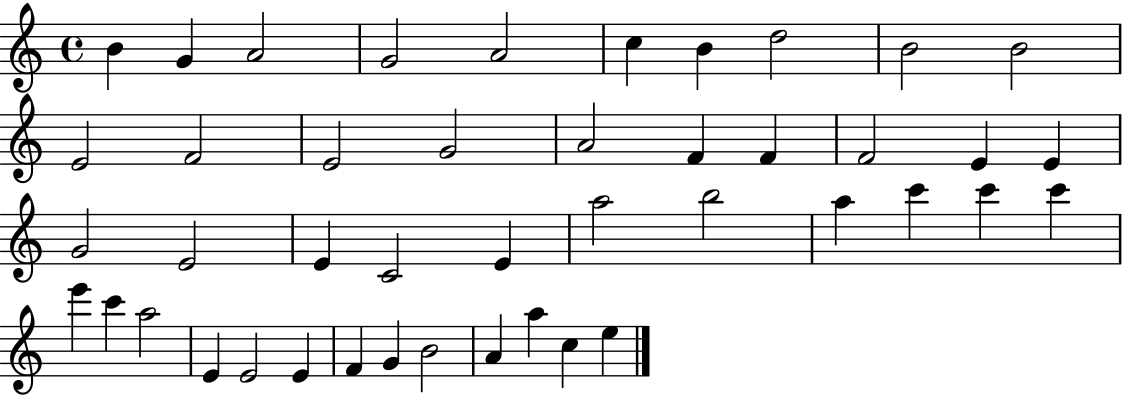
X:1
T:
M:C
L:1/8
K:C
B2 G2 A4 | G4 A4 | c2 B2 d4 | B4 B4 |
E4 F4 | E4 G4 | A4 F2 F2 | F4 E2 E2 |
G4 E4 | E2 C4 E2 | a4 b4 | a2 c'2 c'2 c'2 |
e'2 c'2 a4 | E2 E4 E2 | F2 G2 B4 | A2 a2 c2 e2 |]